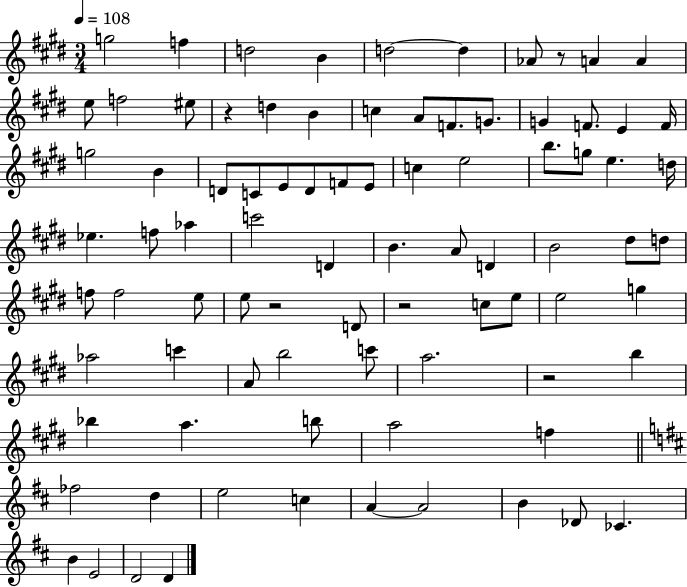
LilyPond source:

{
  \clef treble
  \numericTimeSignature
  \time 3/4
  \key e \major
  \tempo 4 = 108
  g''2 f''4 | d''2 b'4 | d''2~ d''4 | aes'8 r8 a'4 a'4 | \break e''8 f''2 eis''8 | r4 d''4 b'4 | c''4 a'8 f'8. g'8. | g'4 f'8. e'4 f'16 | \break g''2 b'4 | d'8 c'8 e'8 d'8 f'8 e'8 | c''4 e''2 | b''8. g''8 e''4. d''16 | \break ees''4. f''8 aes''4 | c'''2 d'4 | b'4. a'8 d'4 | b'2 dis''8 d''8 | \break f''8 f''2 e''8 | e''8 r2 d'8 | r2 c''8 e''8 | e''2 g''4 | \break aes''2 c'''4 | a'8 b''2 c'''8 | a''2. | r2 b''4 | \break bes''4 a''4. b''8 | a''2 f''4 | \bar "||" \break \key b \minor fes''2 d''4 | e''2 c''4 | a'4~ a'2 | b'4 des'8 ces'4. | \break b'4 e'2 | d'2 d'4 | \bar "|."
}